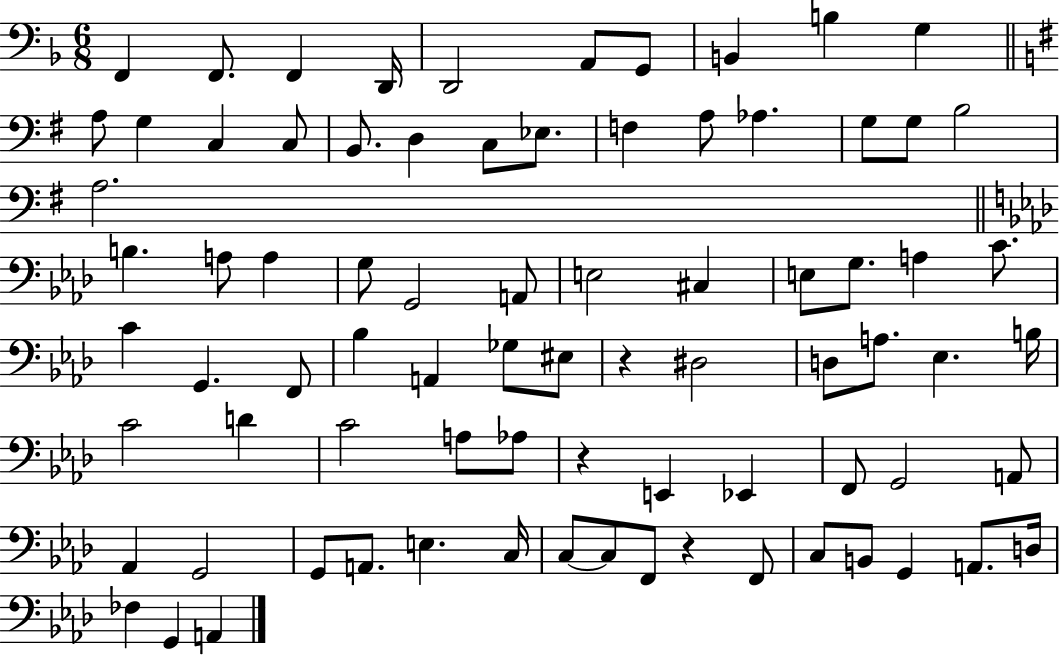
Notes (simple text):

F2/q F2/e. F2/q D2/s D2/h A2/e G2/e B2/q B3/q G3/q A3/e G3/q C3/q C3/e B2/e. D3/q C3/e Eb3/e. F3/q A3/e Ab3/q. G3/e G3/e B3/h A3/h. B3/q. A3/e A3/q G3/e G2/h A2/e E3/h C#3/q E3/e G3/e. A3/q C4/e. C4/q G2/q. F2/e Bb3/q A2/q Gb3/e E#3/e R/q D#3/h D3/e A3/e. Eb3/q. B3/s C4/h D4/q C4/h A3/e Ab3/e R/q E2/q Eb2/q F2/e G2/h A2/e Ab2/q G2/h G2/e A2/e. E3/q. C3/s C3/e C3/e F2/e R/q F2/e C3/e B2/e G2/q A2/e. D3/s Fb3/q G2/q A2/q